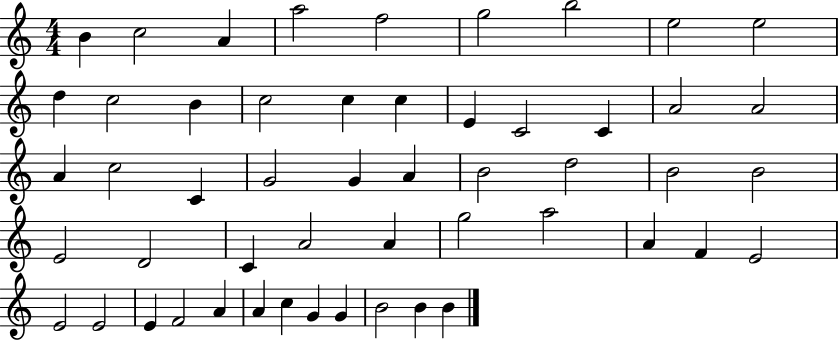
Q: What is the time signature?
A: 4/4